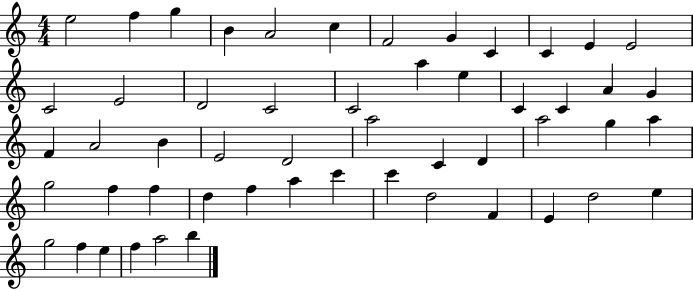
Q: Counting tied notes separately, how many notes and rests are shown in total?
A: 53